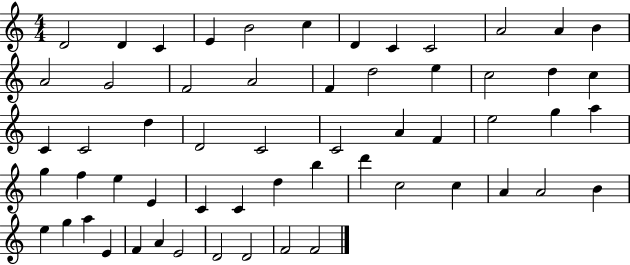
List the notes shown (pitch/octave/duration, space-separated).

D4/h D4/q C4/q E4/q B4/h C5/q D4/q C4/q C4/h A4/h A4/q B4/q A4/h G4/h F4/h A4/h F4/q D5/h E5/q C5/h D5/q C5/q C4/q C4/h D5/q D4/h C4/h C4/h A4/q F4/q E5/h G5/q A5/q G5/q F5/q E5/q E4/q C4/q C4/q D5/q B5/q D6/q C5/h C5/q A4/q A4/h B4/q E5/q G5/q A5/q E4/q F4/q A4/q E4/h D4/h D4/h F4/h F4/h